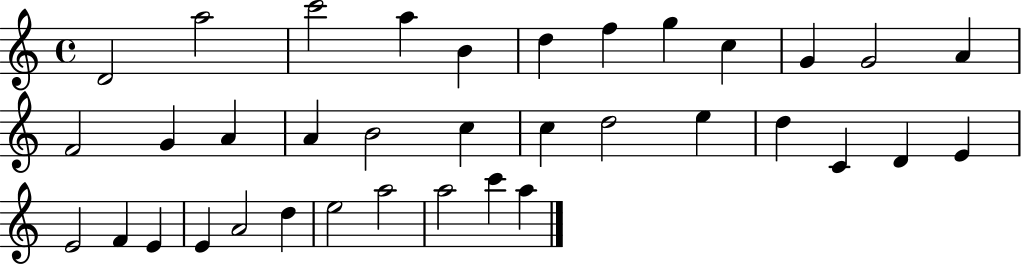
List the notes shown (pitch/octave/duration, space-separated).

D4/h A5/h C6/h A5/q B4/q D5/q F5/q G5/q C5/q G4/q G4/h A4/q F4/h G4/q A4/q A4/q B4/h C5/q C5/q D5/h E5/q D5/q C4/q D4/q E4/q E4/h F4/q E4/q E4/q A4/h D5/q E5/h A5/h A5/h C6/q A5/q